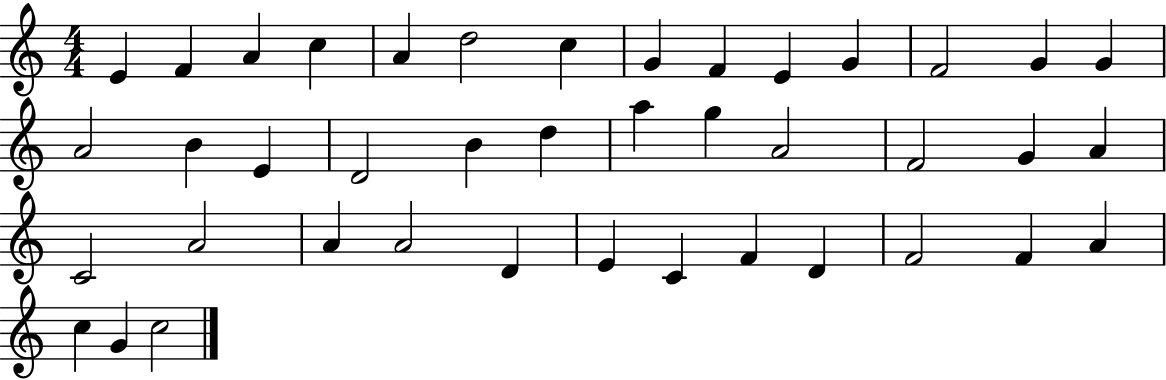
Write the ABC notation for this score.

X:1
T:
M:4/4
L:1/8
K:C
E2 F2 A2 c2 | A2 d4 c2 | G2 F2 E2 G2 | F4 G2 G2 |
A4 B2 E2 | D4 B2 d2 | a2 g2 A4 | F4 G2 A2 |
C4 A4 | A2 A4 D2 | E2 C2 F2 D2 | F4 F2 A2 |
c2 G2 c4 |]